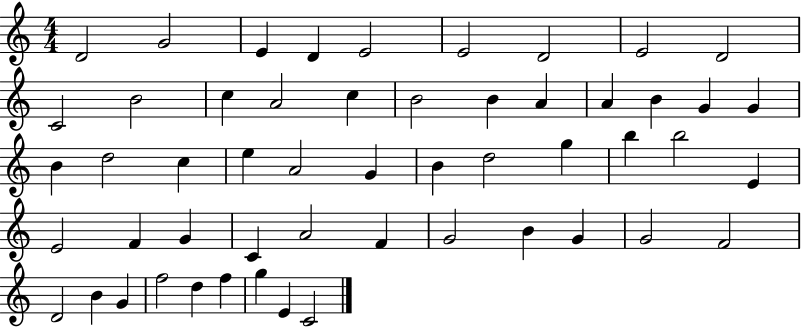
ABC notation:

X:1
T:
M:4/4
L:1/8
K:C
D4 G4 | E2 D2 E4 | E4 D4 | E4 D4 |
C4 B4 | c2 A4 c2 | B4 B2 A2 | A2 B2 G2 G2 |
B2 d4 c2 | e2 A4 G2 | B2 d4 g2 | b2 b4 E2 |
E4 F2 G2 | C2 A4 F2 | G4 B2 G2 | G4 F4 |
D4 B2 G2 | f4 d2 f2 | g2 E2 C4 |]